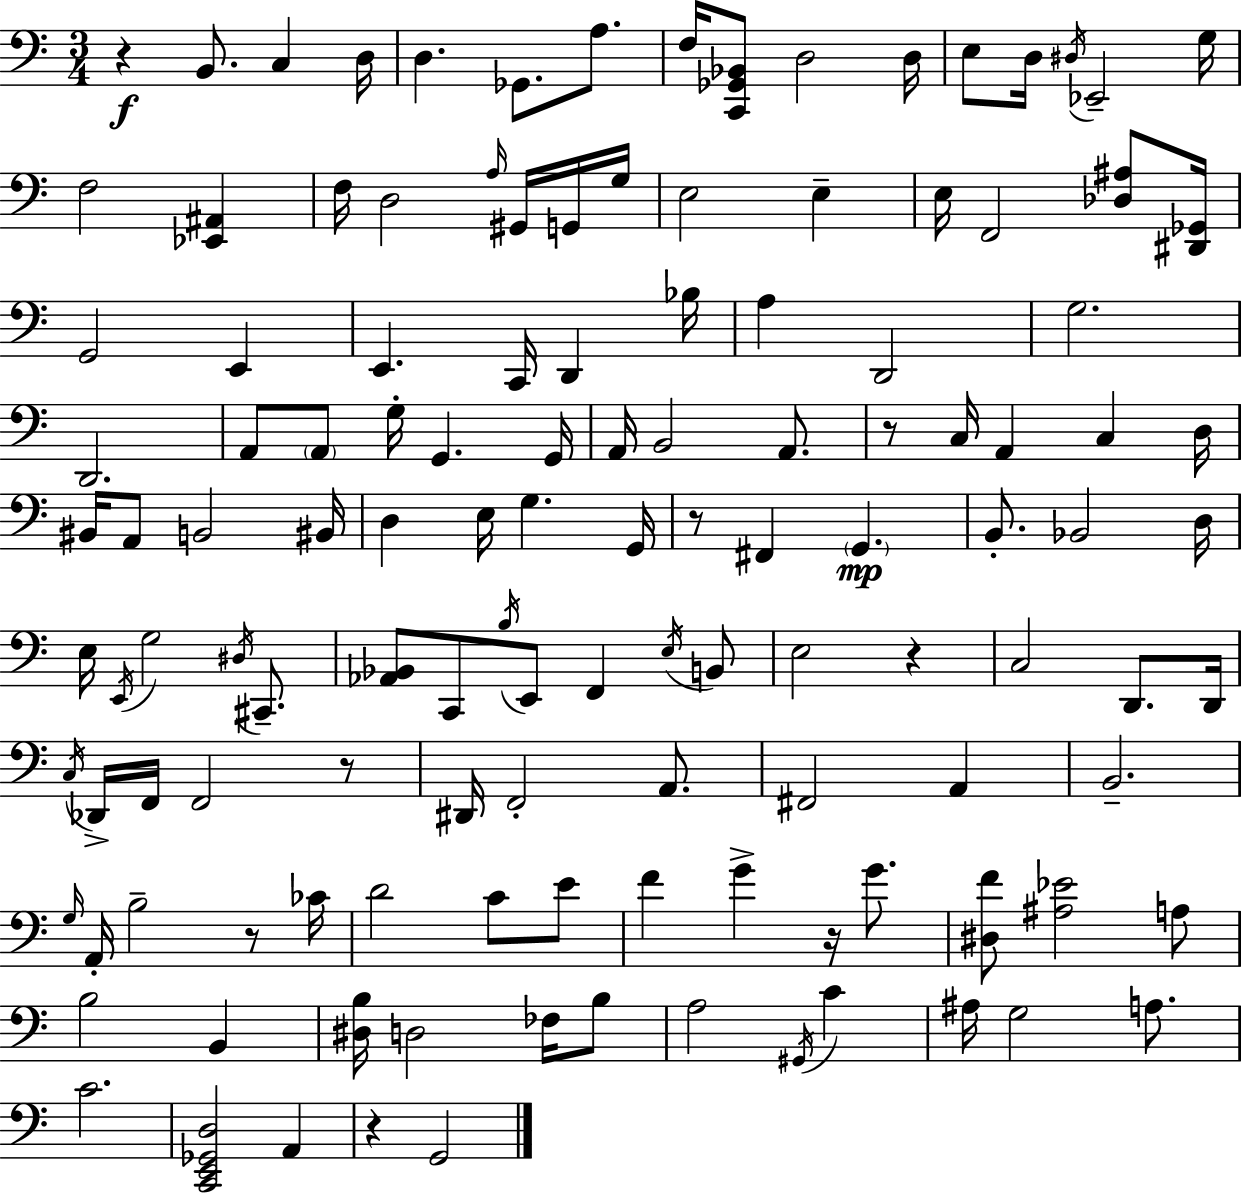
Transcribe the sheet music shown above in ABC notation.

X:1
T:
M:3/4
L:1/8
K:C clef=bass
!f!z2 B,,3/2 C,2 D,/2 | D,3 _G,,3/2 A,3/2 | F,/2 [C,,_G,,_B,,] D,4 D,/2 | E, D,/2 {/^D,/2} !tenuto!_E,,4 G,/2 |
F,4 [_E,,^A,,]2 | F,/2 D,4 {A,/2} ^G,,/2 =G,,/2 =G,/2 | E,4 !tenuto!E,2 | E,/2 F,,4 [_D,^A,] [^D,,_G,,]/2 |
G,,4 E,,2 | E,,3 C,,/2 D,,2 _B,/2 | A,2 D,,4 | G,6 |
D,,6 | A,, A,, .G,/2 G,,3 G,,/2 | A,,/2 B,,4 A,,3/2 | z C,/2 A,,2 C,2 D,/2 |
^B,,/2 A,, =B,,4 ^B,,/2 | D,2 E,/2 G,3 G,,/2 | z ^F,,2 !mp!G,,3 | .B,,3/2 _B,,4 D,/2 |
E,/2 {/E,,/2} G,4 {/^D,/2} !tenuto!^C,,3/2 | [_A,,_B,,] C,, {/=B,/2} E,, F,,2 {/E,/2} =B,, | E,4 z2 | C,4 D,,3/2 D,,/2 |
{/C,/2} !accent!_D,,/2 F,,/2 F,,4 z | ^D,,/2 .F,,4 A,,3/2 | ^F,,4 A,,2 | !tenuto!B,,6 |
{G,/2} .A,,/2 !tenuto!B,4 z _C/2 | D4 C E | F2 !accent!G2 z/2 G3/2 | [^D,F] [^A,_E]4 =A, |
B,4 B,,2 | [^D,B,]/2 =D,4 _F,/2 B, | A,4 {/^G,,/2} C2 | ^A,/2 G,4 =A,3/2 |
C6 | [C,,E,,_G,,D,]4 A,,2 | z2 G,,4 |]